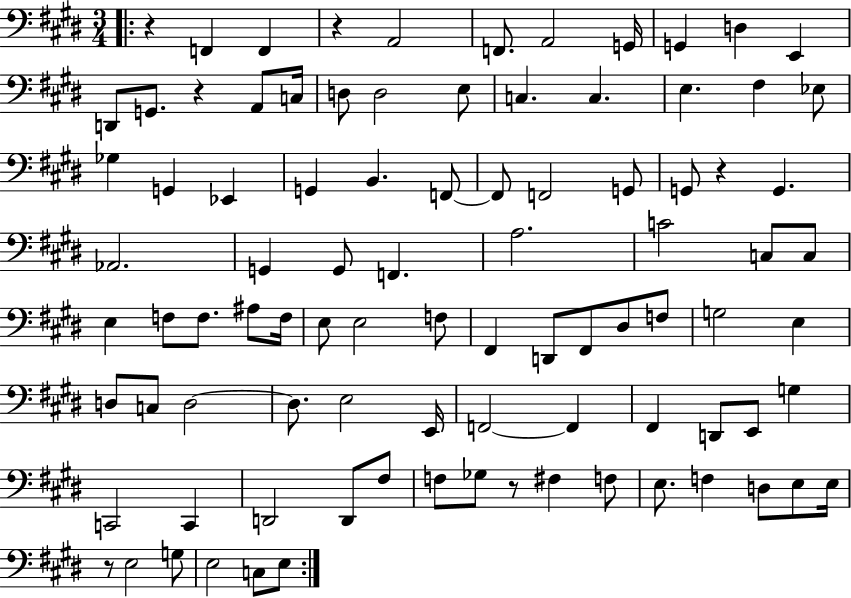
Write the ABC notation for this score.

X:1
T:
M:3/4
L:1/8
K:E clef=bass
|: z2 =F,,2 =F,,2 | z2 A,,4 | =F,,3/2 A,,4 =G,,/2 | =G,,2 =D,2 E,,2 |
=D,, =G,,3/2 z2 A,, =C,/2 | =D, =D,4 E, | =C,3 =C,3 | E,3 F,2 _E, |
_G,2 =G,,2 _E,,2 | =G,,2 B,,3 =F,,- | =F,, =F,,4 =G,, | =G,, z2 =G,,3 |
_A,,6 | =G,,2 =G,, =F,,3 | A,6 | =C4 =C, =C, |
E,2 =F, =F,3/2 ^A, =F,/2 | E, E,4 =F, | F,,2 =D,, F,, ^D, =F, | =G,4 E,2 |
=D, =C, =D,4- | =D,3/2 E,4 E,,/2 | =F,,4- =F,,2 | F,,2 =D,, E,, =G,2 |
=C,,4 =C,,2 | =D,,4 =D,, F, | =F, _G, z ^F,2 =F, | E,3/2 =F,2 =D, E, E,/2 |
z E,4 =G, | E,4 =C, E, :|